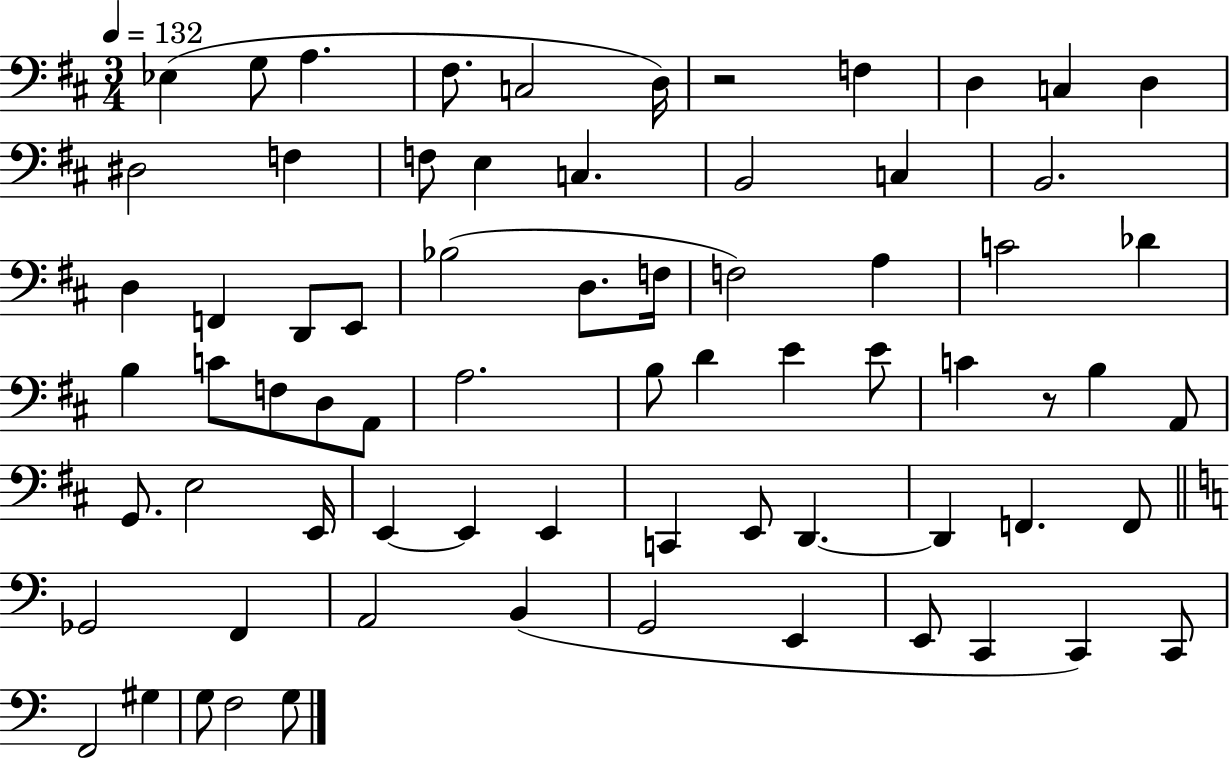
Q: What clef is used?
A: bass